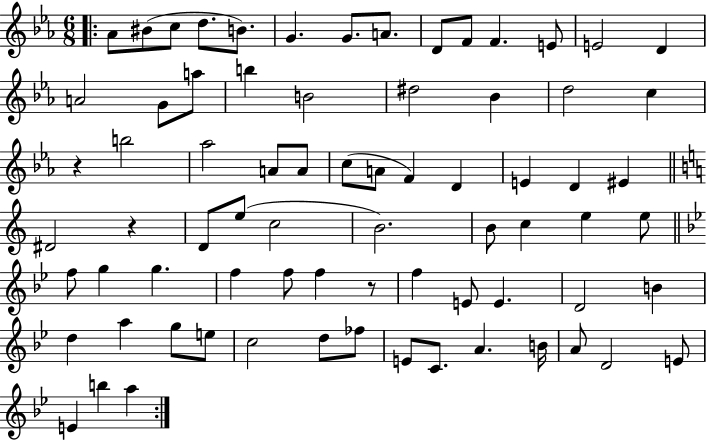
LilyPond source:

{
  \clef treble
  \numericTimeSignature
  \time 6/8
  \key ees \major
  \repeat volta 2 { \bar ".|:" aes'8 bis'8( c''8 d''8. b'8.) | g'4. g'8. a'8. | d'8 f'8 f'4. e'8 | e'2 d'4 | \break a'2 g'8 a''8 | b''4 b'2 | dis''2 bes'4 | d''2 c''4 | \break r4 b''2 | aes''2 a'8 a'8 | c''8( a'8 f'4) d'4 | e'4 d'4 eis'4 | \break \bar "||" \break \key a \minor dis'2 r4 | d'8 e''8( c''2 | b'2.) | b'8 c''4 e''4 e''8 | \break \bar "||" \break \key bes \major f''8 g''4 g''4. | f''4 f''8 f''4 r8 | f''4 e'8 e'4. | d'2 b'4 | \break d''4 a''4 g''8 e''8 | c''2 d''8 fes''8 | e'8 c'8. a'4. b'16 | a'8 d'2 e'8 | \break e'4 b''4 a''4 | }
}